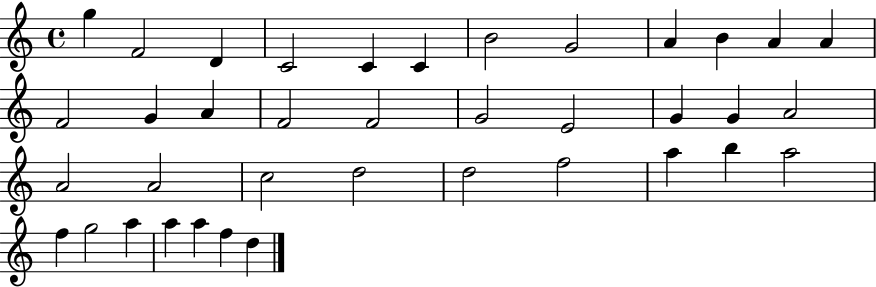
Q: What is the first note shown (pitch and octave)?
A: G5